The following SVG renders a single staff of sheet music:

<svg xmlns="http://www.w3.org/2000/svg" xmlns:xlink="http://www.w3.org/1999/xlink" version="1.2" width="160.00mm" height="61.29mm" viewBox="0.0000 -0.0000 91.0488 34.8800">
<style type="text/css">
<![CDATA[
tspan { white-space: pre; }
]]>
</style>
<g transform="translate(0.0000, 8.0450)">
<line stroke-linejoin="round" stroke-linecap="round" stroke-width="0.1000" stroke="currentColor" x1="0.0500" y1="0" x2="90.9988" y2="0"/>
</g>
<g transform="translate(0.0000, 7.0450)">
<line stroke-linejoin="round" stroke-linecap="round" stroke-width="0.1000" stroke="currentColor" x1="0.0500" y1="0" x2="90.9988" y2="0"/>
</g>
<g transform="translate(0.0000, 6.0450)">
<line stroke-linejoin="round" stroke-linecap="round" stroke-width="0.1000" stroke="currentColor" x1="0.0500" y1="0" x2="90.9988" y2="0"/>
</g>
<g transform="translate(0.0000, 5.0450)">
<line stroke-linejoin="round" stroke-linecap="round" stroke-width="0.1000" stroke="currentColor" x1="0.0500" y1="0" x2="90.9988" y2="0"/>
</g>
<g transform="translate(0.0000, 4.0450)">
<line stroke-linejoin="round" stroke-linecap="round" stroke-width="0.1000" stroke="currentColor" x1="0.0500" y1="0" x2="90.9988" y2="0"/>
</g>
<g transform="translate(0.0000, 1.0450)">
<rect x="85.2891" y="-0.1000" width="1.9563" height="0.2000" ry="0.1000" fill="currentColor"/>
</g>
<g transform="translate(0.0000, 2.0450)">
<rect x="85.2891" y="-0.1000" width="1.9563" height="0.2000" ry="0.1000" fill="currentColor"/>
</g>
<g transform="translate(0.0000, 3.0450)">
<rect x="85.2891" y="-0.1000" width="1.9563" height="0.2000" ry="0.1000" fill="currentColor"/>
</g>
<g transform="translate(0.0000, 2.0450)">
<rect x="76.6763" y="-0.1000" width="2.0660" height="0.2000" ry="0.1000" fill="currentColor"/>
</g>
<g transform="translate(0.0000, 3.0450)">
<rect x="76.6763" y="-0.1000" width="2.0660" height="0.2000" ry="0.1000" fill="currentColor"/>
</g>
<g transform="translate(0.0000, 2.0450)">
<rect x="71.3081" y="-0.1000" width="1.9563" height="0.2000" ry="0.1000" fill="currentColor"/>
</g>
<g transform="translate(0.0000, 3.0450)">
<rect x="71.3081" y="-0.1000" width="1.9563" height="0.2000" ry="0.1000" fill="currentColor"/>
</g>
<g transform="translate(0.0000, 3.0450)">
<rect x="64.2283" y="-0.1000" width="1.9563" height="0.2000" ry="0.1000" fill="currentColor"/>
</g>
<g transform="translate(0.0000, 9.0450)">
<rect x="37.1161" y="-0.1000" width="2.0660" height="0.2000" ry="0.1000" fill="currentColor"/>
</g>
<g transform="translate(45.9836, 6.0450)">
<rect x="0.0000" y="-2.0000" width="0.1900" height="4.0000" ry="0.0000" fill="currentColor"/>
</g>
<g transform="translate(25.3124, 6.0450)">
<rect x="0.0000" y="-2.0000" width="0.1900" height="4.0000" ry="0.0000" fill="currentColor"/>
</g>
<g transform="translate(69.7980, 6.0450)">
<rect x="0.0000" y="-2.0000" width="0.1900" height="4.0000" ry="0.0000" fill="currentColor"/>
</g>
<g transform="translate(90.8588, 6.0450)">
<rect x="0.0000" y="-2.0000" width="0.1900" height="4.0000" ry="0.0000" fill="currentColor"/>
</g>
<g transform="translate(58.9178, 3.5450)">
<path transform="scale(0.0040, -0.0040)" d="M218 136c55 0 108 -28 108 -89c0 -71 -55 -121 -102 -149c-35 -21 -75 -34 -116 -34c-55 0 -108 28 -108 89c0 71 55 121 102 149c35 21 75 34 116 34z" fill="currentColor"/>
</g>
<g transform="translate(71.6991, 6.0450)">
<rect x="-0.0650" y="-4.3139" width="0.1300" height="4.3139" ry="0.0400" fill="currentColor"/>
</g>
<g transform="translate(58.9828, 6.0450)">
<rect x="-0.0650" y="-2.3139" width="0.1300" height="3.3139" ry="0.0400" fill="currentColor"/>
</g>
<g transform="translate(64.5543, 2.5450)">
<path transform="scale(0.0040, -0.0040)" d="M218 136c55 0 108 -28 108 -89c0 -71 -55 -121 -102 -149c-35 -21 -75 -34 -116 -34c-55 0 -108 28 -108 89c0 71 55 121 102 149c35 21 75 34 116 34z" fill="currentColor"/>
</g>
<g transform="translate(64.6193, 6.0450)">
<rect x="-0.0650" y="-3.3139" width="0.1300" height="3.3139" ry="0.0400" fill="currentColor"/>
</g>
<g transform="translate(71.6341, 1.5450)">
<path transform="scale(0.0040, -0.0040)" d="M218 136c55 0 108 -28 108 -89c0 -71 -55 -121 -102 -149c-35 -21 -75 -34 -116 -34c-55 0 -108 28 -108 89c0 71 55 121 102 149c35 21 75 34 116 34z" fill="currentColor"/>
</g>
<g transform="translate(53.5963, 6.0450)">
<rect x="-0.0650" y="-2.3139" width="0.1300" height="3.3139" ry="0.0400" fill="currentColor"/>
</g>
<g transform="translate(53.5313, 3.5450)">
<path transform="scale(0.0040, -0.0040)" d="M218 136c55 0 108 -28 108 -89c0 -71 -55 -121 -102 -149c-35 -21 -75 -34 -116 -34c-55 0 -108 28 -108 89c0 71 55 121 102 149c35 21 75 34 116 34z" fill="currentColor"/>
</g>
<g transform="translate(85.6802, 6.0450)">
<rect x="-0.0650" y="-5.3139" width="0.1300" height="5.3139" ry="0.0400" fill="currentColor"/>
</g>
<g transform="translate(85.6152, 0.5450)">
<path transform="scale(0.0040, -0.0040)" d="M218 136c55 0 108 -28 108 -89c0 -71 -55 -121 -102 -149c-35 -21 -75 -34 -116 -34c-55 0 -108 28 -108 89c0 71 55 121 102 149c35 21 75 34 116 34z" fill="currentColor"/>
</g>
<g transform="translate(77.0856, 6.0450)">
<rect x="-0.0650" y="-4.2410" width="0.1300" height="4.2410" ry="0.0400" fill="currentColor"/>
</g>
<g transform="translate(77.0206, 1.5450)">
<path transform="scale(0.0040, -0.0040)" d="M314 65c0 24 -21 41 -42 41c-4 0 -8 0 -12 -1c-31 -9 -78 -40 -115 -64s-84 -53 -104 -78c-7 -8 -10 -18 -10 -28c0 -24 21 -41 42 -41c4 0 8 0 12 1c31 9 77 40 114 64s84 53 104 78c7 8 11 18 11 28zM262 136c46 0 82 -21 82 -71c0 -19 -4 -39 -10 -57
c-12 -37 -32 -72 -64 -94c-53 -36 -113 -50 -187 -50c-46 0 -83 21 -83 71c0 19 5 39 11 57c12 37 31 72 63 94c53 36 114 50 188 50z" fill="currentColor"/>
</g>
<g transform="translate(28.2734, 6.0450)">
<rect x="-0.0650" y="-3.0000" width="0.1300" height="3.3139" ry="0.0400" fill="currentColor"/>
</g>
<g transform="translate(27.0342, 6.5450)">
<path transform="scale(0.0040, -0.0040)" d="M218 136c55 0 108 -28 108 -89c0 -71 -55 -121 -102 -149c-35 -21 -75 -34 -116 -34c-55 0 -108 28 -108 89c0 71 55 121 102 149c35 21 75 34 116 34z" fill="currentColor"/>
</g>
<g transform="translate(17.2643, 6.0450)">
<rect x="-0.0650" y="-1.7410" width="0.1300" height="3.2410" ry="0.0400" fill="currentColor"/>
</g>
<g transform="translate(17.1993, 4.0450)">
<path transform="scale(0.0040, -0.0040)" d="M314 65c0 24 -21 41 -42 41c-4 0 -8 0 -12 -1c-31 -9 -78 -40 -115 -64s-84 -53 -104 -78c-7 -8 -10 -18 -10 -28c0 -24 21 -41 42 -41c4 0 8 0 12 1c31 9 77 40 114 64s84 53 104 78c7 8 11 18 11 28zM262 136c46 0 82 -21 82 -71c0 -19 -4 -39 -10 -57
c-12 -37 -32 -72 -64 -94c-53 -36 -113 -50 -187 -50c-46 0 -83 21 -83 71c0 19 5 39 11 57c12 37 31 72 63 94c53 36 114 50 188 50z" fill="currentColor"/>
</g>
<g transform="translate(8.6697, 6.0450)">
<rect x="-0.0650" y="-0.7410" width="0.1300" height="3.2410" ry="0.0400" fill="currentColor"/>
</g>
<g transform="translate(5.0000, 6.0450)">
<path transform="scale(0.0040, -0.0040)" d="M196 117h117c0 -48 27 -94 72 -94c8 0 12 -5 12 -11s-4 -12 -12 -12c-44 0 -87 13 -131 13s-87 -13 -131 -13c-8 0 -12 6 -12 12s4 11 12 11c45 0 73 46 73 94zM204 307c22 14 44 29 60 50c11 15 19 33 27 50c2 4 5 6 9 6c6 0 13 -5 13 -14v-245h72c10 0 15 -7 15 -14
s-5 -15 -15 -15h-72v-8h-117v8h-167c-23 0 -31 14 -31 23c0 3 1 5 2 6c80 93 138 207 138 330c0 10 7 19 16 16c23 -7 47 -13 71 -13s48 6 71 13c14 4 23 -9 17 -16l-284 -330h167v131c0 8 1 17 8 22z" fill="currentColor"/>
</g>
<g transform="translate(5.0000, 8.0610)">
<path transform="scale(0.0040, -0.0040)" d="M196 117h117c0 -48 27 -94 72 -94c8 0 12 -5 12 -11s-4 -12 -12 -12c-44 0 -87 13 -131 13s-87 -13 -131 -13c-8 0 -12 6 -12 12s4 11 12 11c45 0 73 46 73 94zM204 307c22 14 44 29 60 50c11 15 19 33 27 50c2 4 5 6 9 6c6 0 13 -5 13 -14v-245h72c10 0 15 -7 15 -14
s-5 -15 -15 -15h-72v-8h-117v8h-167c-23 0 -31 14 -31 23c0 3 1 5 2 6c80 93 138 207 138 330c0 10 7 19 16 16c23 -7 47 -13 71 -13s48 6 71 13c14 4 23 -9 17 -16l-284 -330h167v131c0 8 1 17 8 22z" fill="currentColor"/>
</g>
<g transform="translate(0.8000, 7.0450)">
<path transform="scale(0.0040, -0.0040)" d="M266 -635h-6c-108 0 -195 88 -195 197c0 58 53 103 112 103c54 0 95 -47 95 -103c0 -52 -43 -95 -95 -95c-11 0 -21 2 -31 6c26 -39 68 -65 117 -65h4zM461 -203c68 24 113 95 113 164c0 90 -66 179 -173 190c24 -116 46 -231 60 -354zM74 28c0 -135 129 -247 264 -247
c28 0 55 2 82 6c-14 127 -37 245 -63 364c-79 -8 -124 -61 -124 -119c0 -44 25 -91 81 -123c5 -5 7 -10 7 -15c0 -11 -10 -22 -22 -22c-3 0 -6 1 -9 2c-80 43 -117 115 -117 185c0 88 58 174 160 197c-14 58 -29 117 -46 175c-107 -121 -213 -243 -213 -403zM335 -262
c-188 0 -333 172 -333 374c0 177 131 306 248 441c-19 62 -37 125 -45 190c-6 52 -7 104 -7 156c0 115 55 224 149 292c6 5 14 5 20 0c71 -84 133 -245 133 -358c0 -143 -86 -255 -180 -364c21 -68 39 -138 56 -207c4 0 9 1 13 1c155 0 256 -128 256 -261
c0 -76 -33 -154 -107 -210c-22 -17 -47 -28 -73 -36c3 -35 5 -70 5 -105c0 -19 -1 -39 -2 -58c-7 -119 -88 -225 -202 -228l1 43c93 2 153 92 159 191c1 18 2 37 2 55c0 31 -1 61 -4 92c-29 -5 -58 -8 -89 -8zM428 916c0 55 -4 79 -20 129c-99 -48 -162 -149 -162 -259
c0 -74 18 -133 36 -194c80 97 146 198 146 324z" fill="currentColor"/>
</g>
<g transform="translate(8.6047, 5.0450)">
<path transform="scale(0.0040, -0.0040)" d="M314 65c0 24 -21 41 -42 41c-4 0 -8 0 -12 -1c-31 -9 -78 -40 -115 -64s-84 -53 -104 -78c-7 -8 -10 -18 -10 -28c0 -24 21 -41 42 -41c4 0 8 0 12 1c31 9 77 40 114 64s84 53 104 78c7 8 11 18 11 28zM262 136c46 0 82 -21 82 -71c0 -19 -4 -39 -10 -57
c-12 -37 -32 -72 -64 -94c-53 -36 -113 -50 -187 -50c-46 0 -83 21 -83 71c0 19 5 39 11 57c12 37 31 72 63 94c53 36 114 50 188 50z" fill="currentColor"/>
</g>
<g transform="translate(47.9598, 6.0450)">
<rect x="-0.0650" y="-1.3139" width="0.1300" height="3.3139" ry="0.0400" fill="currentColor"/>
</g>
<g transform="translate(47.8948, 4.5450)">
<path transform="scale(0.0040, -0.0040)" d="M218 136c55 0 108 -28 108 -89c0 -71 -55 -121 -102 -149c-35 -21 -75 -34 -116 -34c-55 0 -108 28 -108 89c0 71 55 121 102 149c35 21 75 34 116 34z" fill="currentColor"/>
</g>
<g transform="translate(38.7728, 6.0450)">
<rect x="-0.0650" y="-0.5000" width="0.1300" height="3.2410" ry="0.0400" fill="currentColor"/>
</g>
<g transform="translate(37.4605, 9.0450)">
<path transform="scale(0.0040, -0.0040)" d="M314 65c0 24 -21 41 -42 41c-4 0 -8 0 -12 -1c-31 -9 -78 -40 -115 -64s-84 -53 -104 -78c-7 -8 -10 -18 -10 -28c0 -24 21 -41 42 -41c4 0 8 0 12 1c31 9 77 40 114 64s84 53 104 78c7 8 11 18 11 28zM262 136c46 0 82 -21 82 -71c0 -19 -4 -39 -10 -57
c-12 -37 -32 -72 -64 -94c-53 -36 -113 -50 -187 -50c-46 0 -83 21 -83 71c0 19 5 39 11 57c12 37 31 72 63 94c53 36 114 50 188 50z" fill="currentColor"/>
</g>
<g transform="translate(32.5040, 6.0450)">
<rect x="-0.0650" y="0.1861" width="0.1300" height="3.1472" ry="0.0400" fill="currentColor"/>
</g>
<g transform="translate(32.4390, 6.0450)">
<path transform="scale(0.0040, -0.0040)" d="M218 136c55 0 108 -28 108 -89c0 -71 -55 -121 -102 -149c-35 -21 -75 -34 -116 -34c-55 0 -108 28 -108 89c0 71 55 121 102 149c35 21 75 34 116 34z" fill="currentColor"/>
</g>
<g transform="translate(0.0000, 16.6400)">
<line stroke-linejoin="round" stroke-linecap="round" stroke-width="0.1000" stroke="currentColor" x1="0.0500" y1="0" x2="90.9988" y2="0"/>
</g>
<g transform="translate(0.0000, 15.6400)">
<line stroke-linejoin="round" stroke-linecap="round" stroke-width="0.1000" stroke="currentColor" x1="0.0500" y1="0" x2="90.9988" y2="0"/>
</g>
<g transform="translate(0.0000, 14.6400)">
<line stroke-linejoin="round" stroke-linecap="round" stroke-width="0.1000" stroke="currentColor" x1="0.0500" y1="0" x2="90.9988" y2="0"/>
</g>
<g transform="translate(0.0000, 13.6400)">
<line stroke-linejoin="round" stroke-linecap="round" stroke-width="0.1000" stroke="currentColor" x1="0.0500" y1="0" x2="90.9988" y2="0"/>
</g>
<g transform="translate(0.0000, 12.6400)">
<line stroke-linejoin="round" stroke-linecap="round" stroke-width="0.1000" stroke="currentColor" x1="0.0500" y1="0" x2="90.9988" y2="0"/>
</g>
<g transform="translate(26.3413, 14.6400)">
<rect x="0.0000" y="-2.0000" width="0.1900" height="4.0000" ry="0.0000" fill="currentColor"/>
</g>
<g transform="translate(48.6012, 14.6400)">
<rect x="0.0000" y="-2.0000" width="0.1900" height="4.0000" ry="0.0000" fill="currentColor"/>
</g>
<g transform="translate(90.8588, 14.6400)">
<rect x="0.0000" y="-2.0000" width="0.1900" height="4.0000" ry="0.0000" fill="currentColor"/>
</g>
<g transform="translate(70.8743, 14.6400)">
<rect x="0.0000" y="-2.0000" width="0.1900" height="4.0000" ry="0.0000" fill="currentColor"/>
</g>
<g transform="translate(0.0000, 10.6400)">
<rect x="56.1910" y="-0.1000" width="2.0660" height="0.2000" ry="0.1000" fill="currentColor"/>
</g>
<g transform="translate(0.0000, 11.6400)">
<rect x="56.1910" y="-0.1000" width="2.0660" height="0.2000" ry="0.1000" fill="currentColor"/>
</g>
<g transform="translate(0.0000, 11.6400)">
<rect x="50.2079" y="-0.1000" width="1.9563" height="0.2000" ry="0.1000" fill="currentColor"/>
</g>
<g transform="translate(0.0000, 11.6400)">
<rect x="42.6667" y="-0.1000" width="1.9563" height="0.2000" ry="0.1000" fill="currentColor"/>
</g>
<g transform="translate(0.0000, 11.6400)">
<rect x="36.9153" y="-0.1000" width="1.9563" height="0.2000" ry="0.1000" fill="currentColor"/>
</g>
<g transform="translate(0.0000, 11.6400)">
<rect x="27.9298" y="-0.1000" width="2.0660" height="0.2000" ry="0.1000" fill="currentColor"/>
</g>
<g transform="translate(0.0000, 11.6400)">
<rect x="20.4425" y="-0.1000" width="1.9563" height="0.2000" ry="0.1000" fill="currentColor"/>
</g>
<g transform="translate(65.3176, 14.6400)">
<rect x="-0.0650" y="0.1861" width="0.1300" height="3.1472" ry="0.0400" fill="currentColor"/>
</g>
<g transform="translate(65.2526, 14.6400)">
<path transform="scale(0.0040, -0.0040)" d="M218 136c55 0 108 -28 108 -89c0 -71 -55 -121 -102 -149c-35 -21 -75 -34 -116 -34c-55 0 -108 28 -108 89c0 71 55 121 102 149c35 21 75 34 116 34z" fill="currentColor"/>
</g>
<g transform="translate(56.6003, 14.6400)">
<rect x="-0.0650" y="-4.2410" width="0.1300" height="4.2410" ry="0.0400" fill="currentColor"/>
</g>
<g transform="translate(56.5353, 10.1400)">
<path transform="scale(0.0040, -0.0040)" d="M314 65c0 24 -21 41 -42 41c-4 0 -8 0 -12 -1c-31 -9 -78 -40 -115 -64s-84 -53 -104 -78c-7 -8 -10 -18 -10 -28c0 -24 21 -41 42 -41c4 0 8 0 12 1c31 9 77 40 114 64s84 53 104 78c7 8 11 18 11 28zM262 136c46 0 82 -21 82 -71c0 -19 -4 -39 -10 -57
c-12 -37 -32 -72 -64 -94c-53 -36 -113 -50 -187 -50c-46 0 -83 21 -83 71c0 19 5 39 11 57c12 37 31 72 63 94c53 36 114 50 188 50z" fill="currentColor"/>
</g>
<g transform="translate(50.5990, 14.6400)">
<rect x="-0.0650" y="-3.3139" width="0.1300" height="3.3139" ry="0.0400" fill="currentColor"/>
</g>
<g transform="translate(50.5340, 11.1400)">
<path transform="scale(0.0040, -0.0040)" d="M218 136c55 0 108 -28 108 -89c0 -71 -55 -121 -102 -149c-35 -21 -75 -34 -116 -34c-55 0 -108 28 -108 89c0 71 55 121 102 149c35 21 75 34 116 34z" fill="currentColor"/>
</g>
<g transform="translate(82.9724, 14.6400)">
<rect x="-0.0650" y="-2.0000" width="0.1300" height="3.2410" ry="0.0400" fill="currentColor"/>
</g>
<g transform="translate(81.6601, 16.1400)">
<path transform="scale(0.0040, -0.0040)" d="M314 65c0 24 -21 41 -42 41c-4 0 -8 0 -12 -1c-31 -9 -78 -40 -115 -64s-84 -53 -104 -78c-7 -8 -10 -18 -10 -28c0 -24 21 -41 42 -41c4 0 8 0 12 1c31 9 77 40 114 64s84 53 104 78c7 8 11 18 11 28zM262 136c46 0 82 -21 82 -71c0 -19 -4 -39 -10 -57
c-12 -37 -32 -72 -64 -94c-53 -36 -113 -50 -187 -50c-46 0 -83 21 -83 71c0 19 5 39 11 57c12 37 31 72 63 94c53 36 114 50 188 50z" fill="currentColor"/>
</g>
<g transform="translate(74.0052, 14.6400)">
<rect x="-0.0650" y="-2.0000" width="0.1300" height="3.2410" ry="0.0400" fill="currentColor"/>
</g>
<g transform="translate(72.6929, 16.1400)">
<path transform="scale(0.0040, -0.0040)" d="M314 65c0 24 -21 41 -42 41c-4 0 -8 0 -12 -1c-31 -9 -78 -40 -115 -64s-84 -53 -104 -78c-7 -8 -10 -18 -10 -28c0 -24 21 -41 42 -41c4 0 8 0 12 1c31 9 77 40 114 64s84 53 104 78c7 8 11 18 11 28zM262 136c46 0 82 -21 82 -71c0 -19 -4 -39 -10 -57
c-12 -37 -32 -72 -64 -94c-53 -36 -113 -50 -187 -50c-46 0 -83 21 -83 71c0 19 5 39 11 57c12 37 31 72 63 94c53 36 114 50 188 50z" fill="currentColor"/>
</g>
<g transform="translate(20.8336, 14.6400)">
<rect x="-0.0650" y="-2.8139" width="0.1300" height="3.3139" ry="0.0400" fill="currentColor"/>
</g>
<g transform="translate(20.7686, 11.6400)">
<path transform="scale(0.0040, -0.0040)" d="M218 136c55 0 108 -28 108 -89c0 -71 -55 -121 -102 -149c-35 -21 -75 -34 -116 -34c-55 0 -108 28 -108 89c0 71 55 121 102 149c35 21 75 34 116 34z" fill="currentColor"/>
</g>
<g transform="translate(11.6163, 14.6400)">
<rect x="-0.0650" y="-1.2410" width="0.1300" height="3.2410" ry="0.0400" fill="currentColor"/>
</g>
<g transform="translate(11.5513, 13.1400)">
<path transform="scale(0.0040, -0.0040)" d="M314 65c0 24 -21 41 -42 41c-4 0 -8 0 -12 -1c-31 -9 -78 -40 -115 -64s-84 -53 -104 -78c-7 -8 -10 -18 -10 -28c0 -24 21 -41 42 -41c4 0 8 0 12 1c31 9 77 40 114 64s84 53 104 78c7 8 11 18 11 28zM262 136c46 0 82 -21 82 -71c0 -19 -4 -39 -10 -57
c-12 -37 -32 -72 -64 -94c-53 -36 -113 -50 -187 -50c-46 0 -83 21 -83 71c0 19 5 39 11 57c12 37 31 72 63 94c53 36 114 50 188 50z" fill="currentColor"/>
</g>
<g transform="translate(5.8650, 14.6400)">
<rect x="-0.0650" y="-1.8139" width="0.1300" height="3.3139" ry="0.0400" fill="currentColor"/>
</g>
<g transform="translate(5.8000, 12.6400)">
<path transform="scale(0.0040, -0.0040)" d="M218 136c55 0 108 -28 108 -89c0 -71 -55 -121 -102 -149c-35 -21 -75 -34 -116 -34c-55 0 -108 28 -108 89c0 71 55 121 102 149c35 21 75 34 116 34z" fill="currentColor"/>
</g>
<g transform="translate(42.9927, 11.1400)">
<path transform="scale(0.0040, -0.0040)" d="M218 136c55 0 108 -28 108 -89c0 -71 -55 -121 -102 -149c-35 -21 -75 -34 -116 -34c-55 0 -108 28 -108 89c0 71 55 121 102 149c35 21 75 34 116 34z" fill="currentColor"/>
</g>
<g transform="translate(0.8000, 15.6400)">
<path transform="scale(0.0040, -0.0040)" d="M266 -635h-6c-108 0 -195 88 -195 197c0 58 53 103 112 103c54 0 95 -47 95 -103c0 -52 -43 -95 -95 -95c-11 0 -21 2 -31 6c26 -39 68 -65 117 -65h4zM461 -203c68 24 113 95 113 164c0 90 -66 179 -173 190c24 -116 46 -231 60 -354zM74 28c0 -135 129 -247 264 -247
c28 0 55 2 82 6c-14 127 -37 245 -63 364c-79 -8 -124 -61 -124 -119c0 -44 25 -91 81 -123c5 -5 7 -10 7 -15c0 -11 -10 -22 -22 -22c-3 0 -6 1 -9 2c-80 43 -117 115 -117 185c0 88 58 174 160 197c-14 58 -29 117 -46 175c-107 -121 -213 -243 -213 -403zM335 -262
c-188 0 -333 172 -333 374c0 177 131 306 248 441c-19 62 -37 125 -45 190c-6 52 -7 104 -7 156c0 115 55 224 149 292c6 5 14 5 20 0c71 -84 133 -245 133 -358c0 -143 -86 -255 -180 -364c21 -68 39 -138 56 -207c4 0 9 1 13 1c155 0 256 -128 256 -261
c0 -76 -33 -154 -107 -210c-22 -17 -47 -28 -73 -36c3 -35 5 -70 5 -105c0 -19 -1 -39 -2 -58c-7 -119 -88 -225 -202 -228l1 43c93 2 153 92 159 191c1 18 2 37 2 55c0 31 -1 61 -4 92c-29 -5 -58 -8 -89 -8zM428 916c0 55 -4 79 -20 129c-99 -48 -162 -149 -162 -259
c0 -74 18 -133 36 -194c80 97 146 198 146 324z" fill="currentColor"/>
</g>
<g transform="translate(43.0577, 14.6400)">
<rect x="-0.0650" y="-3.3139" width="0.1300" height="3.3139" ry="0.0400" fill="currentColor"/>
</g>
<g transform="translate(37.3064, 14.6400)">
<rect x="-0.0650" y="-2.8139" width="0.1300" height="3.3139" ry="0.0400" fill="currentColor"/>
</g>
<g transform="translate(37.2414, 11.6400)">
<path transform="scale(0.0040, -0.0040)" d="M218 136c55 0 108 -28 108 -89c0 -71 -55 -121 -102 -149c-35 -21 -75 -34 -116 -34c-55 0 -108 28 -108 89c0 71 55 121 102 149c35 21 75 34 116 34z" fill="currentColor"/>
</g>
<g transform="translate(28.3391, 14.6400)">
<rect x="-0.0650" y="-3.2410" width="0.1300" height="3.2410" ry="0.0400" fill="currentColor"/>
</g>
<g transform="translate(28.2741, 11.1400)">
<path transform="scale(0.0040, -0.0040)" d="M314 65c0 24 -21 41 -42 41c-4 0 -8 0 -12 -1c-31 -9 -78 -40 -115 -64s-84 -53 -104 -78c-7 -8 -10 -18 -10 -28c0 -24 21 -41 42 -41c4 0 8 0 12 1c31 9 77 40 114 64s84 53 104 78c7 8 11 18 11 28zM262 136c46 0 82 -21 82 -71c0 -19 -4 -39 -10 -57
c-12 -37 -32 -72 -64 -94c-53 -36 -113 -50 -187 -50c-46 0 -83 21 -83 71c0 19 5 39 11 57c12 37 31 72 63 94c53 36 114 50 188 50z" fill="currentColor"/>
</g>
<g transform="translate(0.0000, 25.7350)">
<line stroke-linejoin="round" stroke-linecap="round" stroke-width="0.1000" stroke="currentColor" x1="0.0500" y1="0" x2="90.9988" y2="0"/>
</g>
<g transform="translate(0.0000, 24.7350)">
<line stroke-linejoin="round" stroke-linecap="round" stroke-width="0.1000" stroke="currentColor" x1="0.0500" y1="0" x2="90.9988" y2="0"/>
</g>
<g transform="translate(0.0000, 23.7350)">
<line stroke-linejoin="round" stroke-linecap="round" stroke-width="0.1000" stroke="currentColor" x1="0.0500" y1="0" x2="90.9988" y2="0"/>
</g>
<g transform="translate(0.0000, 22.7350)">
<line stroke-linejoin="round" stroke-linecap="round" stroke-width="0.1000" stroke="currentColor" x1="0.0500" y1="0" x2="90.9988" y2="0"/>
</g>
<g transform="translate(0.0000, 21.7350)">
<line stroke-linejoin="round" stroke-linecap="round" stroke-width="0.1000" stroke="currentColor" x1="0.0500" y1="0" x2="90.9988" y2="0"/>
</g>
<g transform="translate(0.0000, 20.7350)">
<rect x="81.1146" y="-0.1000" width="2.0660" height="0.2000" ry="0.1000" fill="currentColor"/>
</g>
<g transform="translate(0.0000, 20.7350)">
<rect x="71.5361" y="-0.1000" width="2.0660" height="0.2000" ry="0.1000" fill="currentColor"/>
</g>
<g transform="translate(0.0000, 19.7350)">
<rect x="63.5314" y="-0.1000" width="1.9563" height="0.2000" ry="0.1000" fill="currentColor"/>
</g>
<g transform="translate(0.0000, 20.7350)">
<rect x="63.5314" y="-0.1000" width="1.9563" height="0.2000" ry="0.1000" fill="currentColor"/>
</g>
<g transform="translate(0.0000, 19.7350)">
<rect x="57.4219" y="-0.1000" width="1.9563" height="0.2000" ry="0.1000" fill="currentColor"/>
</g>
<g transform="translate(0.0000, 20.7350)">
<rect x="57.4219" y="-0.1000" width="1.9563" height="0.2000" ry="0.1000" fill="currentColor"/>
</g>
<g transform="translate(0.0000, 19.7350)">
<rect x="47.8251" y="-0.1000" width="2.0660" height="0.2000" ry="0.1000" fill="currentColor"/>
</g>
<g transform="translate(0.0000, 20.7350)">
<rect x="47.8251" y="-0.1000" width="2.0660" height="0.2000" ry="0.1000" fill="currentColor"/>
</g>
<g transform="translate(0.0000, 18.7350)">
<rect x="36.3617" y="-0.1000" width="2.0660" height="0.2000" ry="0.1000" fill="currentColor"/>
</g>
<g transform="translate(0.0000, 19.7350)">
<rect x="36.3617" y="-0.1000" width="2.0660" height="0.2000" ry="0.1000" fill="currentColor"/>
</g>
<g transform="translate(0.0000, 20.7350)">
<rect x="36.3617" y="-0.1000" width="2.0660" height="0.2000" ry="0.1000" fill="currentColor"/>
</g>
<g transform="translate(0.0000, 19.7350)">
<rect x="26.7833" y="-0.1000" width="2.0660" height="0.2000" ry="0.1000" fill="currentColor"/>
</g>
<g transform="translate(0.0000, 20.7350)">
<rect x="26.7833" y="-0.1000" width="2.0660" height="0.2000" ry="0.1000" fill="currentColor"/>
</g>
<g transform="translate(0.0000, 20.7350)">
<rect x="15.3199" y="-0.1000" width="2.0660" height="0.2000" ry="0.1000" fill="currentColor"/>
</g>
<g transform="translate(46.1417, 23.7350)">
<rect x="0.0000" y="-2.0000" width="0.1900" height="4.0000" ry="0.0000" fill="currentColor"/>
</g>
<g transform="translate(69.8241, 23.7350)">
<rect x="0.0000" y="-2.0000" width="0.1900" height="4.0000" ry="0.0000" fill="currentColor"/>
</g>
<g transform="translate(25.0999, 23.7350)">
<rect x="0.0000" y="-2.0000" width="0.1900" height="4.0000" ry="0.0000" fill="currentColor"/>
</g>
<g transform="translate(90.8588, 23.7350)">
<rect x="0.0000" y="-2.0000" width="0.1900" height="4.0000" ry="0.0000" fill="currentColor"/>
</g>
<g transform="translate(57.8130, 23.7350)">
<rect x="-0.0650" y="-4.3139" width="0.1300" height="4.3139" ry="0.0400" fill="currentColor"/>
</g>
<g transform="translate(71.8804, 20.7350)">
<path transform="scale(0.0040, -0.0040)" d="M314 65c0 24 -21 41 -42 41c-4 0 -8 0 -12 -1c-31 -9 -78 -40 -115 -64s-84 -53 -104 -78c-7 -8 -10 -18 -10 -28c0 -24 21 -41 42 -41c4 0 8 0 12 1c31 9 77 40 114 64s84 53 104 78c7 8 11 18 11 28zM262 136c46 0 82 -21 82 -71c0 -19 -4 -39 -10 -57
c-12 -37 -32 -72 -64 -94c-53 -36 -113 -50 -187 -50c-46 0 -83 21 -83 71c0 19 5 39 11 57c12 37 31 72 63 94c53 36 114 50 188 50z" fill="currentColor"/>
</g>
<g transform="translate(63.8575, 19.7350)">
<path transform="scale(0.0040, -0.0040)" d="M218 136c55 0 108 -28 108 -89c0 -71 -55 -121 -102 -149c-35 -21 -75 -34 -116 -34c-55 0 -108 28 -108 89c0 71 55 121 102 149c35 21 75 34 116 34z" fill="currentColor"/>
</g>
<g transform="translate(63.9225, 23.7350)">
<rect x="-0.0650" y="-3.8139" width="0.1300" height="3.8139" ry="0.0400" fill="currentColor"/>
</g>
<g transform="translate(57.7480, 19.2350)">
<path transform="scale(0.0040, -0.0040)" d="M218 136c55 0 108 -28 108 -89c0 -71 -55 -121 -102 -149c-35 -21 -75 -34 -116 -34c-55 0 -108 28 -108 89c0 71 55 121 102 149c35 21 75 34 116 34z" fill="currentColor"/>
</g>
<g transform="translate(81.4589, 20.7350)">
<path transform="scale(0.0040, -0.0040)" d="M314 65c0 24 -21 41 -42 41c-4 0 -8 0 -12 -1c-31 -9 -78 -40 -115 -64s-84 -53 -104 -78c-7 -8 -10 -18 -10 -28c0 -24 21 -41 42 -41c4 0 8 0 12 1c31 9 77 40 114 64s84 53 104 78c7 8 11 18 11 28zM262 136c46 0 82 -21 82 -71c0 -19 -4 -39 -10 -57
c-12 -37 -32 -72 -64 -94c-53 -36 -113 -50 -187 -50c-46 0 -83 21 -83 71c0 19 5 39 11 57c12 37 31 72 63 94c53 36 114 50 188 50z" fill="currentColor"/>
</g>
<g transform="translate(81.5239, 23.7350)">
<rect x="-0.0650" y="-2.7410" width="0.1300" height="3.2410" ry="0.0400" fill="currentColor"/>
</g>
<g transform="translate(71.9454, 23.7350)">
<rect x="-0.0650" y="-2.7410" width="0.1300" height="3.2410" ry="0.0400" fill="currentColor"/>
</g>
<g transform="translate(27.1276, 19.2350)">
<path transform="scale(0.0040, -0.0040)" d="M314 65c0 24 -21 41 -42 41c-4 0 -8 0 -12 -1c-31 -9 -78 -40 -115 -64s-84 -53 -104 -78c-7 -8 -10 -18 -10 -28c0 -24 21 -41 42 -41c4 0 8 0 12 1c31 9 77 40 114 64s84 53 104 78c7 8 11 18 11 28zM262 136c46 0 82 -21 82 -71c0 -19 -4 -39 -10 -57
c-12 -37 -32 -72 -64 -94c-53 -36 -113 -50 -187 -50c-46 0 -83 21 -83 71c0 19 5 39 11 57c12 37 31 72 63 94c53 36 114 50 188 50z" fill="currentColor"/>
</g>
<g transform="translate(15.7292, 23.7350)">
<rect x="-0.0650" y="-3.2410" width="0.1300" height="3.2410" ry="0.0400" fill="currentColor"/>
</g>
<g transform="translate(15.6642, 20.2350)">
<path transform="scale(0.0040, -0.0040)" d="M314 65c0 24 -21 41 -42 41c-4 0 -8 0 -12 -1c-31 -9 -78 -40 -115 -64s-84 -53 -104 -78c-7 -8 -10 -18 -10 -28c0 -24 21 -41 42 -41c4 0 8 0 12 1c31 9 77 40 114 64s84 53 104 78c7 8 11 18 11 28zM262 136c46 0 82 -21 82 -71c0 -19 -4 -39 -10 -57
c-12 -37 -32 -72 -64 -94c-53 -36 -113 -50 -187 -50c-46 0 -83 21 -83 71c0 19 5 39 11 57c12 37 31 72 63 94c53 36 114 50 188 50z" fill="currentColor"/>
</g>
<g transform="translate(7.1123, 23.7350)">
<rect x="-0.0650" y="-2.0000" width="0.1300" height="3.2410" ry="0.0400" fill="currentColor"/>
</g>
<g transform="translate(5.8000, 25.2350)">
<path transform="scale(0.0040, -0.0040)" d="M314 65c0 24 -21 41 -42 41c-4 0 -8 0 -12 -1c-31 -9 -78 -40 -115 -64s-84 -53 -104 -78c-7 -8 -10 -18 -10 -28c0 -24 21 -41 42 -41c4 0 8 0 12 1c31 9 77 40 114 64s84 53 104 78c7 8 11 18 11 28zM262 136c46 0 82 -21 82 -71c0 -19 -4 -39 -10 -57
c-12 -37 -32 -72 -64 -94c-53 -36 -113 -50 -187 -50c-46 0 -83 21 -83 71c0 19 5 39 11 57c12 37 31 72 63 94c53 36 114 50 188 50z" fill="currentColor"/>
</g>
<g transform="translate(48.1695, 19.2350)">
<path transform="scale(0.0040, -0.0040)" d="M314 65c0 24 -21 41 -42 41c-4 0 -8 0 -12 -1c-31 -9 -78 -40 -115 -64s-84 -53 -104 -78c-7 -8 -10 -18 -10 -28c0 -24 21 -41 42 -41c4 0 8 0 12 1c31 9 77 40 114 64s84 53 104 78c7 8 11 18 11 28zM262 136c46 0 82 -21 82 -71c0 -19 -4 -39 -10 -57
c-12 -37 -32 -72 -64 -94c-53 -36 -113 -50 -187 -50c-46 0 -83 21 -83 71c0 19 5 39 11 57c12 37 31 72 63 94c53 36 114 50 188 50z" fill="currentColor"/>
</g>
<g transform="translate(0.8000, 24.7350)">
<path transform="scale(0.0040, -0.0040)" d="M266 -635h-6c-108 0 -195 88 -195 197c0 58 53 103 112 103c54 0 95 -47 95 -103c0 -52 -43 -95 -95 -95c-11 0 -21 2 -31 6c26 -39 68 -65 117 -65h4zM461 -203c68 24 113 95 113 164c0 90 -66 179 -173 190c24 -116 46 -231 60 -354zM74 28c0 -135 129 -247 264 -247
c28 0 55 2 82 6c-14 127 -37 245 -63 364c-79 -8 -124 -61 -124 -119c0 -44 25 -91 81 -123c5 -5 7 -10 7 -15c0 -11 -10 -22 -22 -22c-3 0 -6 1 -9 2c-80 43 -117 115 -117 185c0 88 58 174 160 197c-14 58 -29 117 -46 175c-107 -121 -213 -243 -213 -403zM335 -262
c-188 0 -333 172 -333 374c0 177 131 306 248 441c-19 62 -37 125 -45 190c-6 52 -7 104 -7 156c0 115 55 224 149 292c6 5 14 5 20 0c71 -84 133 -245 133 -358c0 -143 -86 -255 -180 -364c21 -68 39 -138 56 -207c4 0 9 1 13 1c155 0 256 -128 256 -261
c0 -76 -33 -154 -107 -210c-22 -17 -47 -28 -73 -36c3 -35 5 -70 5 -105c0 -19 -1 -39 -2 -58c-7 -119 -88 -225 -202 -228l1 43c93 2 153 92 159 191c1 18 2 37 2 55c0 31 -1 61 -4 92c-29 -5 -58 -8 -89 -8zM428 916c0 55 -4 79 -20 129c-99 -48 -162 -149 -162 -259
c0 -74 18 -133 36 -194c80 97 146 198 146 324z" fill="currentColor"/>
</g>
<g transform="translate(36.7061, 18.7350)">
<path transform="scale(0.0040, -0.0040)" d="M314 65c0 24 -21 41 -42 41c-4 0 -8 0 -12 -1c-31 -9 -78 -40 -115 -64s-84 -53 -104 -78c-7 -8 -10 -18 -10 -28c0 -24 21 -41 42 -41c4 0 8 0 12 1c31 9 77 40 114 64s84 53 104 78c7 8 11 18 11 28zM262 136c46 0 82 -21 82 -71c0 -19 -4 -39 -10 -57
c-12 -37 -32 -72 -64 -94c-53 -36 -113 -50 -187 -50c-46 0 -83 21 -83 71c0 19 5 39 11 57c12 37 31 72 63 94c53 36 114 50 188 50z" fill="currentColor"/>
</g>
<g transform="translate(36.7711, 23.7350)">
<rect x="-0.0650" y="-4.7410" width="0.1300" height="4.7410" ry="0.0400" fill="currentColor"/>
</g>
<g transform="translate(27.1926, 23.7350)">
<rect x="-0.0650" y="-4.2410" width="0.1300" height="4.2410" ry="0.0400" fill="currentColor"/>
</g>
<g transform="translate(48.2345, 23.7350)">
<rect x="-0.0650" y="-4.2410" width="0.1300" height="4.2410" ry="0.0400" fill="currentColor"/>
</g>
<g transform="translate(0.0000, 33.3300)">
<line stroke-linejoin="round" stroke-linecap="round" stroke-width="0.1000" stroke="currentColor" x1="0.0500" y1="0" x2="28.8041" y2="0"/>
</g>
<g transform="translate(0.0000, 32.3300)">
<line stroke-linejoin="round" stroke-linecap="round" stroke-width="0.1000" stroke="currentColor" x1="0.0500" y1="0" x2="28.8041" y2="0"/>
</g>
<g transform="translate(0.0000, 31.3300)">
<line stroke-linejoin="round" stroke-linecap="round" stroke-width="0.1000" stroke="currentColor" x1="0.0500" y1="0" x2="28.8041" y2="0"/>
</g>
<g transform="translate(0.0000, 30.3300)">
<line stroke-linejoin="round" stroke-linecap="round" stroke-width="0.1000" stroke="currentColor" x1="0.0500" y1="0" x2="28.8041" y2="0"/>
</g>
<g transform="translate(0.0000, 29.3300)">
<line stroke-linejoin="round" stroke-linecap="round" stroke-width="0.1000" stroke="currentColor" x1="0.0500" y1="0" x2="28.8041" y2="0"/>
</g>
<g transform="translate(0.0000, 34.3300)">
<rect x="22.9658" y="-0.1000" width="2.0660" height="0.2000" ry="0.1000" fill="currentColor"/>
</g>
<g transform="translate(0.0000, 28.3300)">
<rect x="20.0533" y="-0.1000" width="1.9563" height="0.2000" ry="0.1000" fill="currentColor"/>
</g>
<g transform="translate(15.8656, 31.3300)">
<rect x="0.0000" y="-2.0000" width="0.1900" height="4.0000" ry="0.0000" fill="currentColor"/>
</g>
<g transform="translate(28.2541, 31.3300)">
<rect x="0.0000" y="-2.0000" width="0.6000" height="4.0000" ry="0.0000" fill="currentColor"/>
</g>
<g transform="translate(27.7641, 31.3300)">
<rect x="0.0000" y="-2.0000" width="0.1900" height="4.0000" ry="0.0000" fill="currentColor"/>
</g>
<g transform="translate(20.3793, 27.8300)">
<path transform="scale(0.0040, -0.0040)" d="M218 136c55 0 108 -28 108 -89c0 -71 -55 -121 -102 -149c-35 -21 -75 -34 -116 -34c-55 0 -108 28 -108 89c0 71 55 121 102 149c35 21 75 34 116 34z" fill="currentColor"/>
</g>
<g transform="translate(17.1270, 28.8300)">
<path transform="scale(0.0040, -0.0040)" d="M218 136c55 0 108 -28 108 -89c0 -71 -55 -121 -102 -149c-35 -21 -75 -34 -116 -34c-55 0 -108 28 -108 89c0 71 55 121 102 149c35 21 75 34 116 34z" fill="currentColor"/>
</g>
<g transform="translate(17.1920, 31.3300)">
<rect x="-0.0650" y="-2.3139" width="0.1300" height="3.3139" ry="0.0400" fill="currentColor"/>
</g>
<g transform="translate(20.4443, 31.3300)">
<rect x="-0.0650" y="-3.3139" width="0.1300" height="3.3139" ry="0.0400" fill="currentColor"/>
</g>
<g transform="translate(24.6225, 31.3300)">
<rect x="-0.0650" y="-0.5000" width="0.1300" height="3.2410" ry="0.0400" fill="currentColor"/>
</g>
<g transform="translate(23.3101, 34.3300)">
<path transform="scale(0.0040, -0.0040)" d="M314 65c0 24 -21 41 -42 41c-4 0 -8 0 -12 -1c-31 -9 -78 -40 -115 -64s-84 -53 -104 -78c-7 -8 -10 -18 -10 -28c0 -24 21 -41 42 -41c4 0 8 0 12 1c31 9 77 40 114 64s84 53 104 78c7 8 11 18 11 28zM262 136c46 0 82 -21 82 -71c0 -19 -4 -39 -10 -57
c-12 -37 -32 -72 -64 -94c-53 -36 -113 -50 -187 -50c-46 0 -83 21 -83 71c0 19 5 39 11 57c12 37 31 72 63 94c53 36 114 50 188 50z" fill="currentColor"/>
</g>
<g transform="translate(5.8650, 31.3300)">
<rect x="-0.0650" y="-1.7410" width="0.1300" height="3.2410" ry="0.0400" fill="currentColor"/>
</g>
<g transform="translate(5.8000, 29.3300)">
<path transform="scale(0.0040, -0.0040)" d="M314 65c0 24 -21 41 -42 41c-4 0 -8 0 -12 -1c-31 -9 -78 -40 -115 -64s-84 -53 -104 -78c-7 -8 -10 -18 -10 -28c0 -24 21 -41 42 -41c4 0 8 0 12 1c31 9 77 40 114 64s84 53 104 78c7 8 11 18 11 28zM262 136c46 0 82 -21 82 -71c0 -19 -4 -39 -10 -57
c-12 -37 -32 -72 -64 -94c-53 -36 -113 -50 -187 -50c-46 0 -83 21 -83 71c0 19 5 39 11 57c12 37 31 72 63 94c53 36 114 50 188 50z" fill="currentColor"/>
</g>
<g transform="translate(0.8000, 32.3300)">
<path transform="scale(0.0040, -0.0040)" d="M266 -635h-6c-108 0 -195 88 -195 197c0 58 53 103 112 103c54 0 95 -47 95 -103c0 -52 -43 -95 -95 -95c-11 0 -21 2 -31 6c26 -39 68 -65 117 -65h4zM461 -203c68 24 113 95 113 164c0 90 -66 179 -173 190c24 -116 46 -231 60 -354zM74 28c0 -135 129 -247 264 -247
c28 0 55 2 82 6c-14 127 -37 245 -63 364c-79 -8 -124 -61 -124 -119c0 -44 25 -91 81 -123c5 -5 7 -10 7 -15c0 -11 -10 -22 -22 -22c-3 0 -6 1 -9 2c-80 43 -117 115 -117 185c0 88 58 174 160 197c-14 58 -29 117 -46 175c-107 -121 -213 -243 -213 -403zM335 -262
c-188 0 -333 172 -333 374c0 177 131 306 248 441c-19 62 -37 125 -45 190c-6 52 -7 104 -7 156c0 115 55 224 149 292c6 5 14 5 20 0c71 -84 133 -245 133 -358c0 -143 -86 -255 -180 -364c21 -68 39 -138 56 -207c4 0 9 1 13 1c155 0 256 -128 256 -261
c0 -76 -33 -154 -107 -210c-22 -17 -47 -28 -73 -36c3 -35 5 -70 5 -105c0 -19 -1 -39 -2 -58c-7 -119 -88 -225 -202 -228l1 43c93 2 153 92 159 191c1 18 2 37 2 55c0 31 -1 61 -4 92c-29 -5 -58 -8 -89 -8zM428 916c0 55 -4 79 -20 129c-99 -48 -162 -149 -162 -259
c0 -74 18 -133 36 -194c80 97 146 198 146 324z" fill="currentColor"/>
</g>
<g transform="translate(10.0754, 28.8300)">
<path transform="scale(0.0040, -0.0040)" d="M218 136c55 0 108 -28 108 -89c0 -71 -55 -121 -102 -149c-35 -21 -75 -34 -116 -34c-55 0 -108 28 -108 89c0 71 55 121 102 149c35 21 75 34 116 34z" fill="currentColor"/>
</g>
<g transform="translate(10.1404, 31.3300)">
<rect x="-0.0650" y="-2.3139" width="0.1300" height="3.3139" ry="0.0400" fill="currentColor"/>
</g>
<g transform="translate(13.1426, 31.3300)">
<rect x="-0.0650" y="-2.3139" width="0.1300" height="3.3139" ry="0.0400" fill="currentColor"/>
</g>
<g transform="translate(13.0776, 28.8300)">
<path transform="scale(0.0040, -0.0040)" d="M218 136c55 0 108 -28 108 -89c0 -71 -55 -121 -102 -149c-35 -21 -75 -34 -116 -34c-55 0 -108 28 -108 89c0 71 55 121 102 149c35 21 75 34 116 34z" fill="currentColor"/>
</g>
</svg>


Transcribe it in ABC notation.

X:1
T:
M:4/4
L:1/8
K:C
d4 f4 | A2 B2 C4 | e2 g2 g2 b2 | d'2 d'4 f'2 |
f2 e4 a2 | b4 a2 b2 | b2 d'4 B2 | F4 F4 |
F4 b4 | d'4 e'4 | d'4 d'2 c'2 | a4 a4 |
f4 g2 g2 | g2 b2 C4 |]